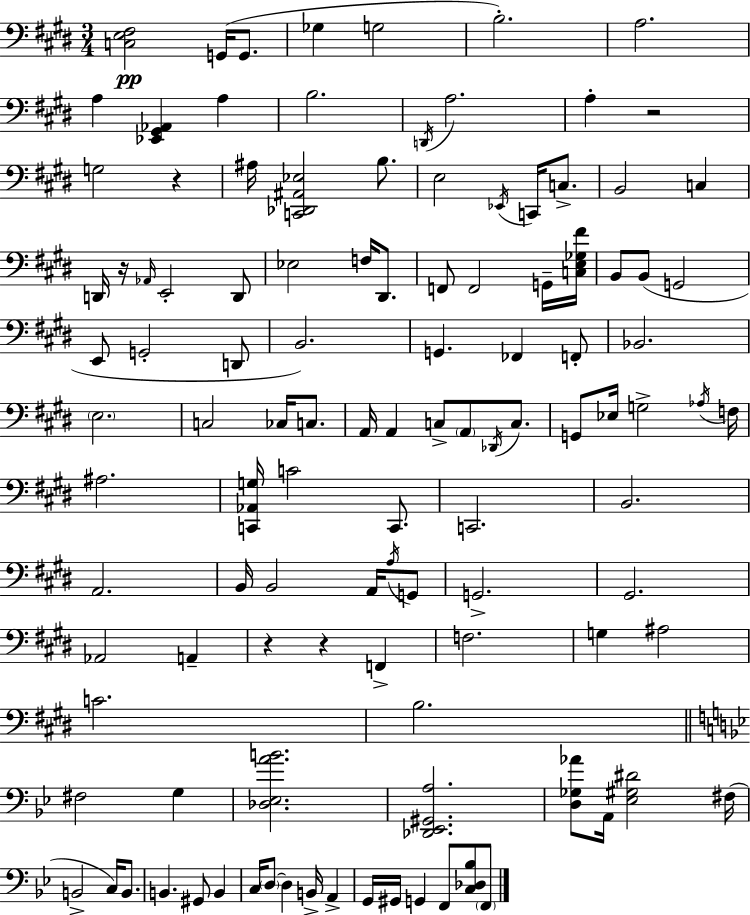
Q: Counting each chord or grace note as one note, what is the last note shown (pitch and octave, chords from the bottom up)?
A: F2